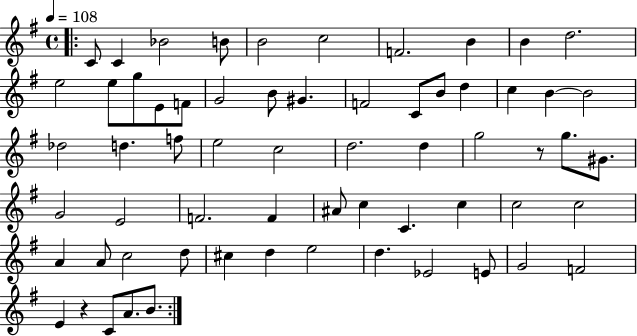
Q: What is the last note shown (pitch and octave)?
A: B4